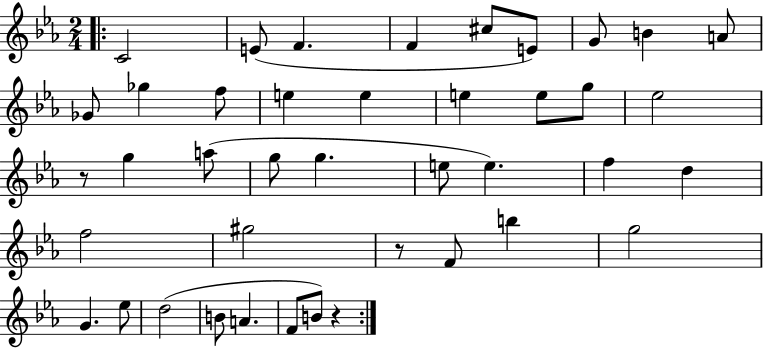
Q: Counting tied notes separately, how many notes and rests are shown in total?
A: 41